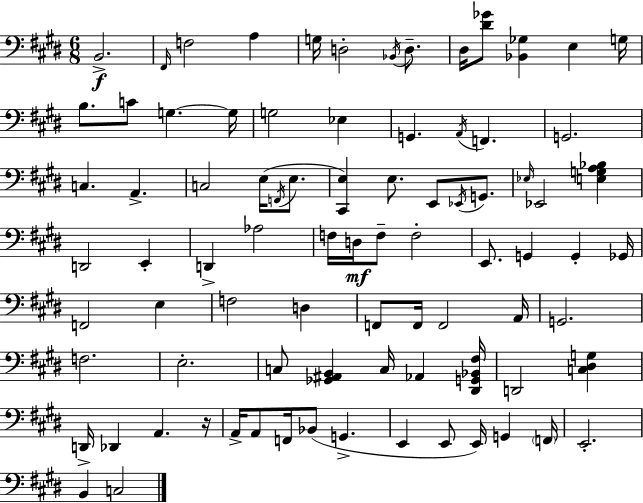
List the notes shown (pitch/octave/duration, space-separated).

B2/h. {F#2/s} F3/h A3/q G3/s D3/h {Bb2/s} D3/e. D#3/s [D#4,Gb4]/e [Bb2,Gb3]/q E3/q G3/s B3/e. C4/e G3/q. G3/s G3/h Eb3/q G2/q. {A2/s} F2/q. G2/h. C3/q. A2/q. C3/h E3/s {F2/s} E3/e. [C#2,E3]/q E3/e. E2/e {Eb2/s} G2/e. {Eb3/s} Eb2/h [E3,G3,A3,Bb3]/q D2/h E2/q D2/q Ab3/h F3/s D3/s F3/e F3/h E2/e. G2/q G2/q Gb2/s F2/h E3/q F3/h D3/q F2/e F2/s F2/h A2/s G2/h. F3/h. E3/h. C3/e [Gb2,A#2,B2]/q C3/s Ab2/q [D#2,G2,Bb2,F#3]/s D2/h [C3,D#3,G3]/q D2/s Db2/q A2/q. R/s A2/s A2/e F2/s Bb2/e G2/q. E2/q E2/e E2/s G2/q F2/s E2/h. B2/q C3/h